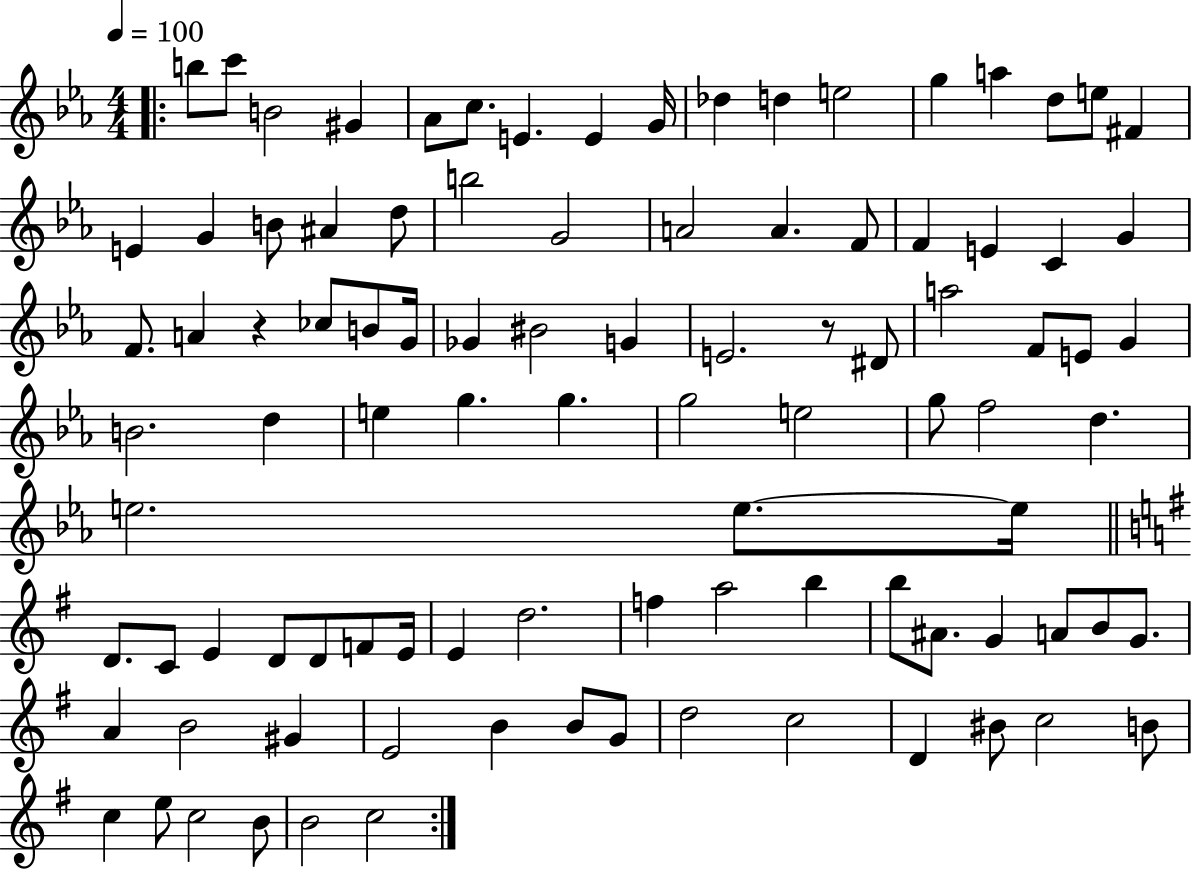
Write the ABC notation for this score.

X:1
T:
M:4/4
L:1/8
Q:1/4=100
K:Eb
|: =b c' =B4 ^G2 | A c3/2 =E3 =E2 G/2 | _d2 =d2 =e4 | g2 =a2 d =e ^F2 |
=E2 G2 =B ^A2 d | =b4 G4 | =A4 =A3 F | F2 =E2 C2 G2 |
F3/2 =A2 z2 _c =B G/2 | _G2 ^B4 =G2 | =E6 z ^D | =a4 F =E G2 |
=B6 d2 | =e2 g3 g3 | g4 =e4 | g f4 d3 |
=e6 =e3/2- =e/2 ||
K:G
D3/2 C E2 D D =F E/2 | E2 d6 | =f2 a4 b2 | b ^A3/2 G2 =A B G3/2 |
A2 B4 ^G2 | E4 B2 B G | d4 c4 | D2 ^B c4 =B |
c2 e c4 B | B4 c4 :|